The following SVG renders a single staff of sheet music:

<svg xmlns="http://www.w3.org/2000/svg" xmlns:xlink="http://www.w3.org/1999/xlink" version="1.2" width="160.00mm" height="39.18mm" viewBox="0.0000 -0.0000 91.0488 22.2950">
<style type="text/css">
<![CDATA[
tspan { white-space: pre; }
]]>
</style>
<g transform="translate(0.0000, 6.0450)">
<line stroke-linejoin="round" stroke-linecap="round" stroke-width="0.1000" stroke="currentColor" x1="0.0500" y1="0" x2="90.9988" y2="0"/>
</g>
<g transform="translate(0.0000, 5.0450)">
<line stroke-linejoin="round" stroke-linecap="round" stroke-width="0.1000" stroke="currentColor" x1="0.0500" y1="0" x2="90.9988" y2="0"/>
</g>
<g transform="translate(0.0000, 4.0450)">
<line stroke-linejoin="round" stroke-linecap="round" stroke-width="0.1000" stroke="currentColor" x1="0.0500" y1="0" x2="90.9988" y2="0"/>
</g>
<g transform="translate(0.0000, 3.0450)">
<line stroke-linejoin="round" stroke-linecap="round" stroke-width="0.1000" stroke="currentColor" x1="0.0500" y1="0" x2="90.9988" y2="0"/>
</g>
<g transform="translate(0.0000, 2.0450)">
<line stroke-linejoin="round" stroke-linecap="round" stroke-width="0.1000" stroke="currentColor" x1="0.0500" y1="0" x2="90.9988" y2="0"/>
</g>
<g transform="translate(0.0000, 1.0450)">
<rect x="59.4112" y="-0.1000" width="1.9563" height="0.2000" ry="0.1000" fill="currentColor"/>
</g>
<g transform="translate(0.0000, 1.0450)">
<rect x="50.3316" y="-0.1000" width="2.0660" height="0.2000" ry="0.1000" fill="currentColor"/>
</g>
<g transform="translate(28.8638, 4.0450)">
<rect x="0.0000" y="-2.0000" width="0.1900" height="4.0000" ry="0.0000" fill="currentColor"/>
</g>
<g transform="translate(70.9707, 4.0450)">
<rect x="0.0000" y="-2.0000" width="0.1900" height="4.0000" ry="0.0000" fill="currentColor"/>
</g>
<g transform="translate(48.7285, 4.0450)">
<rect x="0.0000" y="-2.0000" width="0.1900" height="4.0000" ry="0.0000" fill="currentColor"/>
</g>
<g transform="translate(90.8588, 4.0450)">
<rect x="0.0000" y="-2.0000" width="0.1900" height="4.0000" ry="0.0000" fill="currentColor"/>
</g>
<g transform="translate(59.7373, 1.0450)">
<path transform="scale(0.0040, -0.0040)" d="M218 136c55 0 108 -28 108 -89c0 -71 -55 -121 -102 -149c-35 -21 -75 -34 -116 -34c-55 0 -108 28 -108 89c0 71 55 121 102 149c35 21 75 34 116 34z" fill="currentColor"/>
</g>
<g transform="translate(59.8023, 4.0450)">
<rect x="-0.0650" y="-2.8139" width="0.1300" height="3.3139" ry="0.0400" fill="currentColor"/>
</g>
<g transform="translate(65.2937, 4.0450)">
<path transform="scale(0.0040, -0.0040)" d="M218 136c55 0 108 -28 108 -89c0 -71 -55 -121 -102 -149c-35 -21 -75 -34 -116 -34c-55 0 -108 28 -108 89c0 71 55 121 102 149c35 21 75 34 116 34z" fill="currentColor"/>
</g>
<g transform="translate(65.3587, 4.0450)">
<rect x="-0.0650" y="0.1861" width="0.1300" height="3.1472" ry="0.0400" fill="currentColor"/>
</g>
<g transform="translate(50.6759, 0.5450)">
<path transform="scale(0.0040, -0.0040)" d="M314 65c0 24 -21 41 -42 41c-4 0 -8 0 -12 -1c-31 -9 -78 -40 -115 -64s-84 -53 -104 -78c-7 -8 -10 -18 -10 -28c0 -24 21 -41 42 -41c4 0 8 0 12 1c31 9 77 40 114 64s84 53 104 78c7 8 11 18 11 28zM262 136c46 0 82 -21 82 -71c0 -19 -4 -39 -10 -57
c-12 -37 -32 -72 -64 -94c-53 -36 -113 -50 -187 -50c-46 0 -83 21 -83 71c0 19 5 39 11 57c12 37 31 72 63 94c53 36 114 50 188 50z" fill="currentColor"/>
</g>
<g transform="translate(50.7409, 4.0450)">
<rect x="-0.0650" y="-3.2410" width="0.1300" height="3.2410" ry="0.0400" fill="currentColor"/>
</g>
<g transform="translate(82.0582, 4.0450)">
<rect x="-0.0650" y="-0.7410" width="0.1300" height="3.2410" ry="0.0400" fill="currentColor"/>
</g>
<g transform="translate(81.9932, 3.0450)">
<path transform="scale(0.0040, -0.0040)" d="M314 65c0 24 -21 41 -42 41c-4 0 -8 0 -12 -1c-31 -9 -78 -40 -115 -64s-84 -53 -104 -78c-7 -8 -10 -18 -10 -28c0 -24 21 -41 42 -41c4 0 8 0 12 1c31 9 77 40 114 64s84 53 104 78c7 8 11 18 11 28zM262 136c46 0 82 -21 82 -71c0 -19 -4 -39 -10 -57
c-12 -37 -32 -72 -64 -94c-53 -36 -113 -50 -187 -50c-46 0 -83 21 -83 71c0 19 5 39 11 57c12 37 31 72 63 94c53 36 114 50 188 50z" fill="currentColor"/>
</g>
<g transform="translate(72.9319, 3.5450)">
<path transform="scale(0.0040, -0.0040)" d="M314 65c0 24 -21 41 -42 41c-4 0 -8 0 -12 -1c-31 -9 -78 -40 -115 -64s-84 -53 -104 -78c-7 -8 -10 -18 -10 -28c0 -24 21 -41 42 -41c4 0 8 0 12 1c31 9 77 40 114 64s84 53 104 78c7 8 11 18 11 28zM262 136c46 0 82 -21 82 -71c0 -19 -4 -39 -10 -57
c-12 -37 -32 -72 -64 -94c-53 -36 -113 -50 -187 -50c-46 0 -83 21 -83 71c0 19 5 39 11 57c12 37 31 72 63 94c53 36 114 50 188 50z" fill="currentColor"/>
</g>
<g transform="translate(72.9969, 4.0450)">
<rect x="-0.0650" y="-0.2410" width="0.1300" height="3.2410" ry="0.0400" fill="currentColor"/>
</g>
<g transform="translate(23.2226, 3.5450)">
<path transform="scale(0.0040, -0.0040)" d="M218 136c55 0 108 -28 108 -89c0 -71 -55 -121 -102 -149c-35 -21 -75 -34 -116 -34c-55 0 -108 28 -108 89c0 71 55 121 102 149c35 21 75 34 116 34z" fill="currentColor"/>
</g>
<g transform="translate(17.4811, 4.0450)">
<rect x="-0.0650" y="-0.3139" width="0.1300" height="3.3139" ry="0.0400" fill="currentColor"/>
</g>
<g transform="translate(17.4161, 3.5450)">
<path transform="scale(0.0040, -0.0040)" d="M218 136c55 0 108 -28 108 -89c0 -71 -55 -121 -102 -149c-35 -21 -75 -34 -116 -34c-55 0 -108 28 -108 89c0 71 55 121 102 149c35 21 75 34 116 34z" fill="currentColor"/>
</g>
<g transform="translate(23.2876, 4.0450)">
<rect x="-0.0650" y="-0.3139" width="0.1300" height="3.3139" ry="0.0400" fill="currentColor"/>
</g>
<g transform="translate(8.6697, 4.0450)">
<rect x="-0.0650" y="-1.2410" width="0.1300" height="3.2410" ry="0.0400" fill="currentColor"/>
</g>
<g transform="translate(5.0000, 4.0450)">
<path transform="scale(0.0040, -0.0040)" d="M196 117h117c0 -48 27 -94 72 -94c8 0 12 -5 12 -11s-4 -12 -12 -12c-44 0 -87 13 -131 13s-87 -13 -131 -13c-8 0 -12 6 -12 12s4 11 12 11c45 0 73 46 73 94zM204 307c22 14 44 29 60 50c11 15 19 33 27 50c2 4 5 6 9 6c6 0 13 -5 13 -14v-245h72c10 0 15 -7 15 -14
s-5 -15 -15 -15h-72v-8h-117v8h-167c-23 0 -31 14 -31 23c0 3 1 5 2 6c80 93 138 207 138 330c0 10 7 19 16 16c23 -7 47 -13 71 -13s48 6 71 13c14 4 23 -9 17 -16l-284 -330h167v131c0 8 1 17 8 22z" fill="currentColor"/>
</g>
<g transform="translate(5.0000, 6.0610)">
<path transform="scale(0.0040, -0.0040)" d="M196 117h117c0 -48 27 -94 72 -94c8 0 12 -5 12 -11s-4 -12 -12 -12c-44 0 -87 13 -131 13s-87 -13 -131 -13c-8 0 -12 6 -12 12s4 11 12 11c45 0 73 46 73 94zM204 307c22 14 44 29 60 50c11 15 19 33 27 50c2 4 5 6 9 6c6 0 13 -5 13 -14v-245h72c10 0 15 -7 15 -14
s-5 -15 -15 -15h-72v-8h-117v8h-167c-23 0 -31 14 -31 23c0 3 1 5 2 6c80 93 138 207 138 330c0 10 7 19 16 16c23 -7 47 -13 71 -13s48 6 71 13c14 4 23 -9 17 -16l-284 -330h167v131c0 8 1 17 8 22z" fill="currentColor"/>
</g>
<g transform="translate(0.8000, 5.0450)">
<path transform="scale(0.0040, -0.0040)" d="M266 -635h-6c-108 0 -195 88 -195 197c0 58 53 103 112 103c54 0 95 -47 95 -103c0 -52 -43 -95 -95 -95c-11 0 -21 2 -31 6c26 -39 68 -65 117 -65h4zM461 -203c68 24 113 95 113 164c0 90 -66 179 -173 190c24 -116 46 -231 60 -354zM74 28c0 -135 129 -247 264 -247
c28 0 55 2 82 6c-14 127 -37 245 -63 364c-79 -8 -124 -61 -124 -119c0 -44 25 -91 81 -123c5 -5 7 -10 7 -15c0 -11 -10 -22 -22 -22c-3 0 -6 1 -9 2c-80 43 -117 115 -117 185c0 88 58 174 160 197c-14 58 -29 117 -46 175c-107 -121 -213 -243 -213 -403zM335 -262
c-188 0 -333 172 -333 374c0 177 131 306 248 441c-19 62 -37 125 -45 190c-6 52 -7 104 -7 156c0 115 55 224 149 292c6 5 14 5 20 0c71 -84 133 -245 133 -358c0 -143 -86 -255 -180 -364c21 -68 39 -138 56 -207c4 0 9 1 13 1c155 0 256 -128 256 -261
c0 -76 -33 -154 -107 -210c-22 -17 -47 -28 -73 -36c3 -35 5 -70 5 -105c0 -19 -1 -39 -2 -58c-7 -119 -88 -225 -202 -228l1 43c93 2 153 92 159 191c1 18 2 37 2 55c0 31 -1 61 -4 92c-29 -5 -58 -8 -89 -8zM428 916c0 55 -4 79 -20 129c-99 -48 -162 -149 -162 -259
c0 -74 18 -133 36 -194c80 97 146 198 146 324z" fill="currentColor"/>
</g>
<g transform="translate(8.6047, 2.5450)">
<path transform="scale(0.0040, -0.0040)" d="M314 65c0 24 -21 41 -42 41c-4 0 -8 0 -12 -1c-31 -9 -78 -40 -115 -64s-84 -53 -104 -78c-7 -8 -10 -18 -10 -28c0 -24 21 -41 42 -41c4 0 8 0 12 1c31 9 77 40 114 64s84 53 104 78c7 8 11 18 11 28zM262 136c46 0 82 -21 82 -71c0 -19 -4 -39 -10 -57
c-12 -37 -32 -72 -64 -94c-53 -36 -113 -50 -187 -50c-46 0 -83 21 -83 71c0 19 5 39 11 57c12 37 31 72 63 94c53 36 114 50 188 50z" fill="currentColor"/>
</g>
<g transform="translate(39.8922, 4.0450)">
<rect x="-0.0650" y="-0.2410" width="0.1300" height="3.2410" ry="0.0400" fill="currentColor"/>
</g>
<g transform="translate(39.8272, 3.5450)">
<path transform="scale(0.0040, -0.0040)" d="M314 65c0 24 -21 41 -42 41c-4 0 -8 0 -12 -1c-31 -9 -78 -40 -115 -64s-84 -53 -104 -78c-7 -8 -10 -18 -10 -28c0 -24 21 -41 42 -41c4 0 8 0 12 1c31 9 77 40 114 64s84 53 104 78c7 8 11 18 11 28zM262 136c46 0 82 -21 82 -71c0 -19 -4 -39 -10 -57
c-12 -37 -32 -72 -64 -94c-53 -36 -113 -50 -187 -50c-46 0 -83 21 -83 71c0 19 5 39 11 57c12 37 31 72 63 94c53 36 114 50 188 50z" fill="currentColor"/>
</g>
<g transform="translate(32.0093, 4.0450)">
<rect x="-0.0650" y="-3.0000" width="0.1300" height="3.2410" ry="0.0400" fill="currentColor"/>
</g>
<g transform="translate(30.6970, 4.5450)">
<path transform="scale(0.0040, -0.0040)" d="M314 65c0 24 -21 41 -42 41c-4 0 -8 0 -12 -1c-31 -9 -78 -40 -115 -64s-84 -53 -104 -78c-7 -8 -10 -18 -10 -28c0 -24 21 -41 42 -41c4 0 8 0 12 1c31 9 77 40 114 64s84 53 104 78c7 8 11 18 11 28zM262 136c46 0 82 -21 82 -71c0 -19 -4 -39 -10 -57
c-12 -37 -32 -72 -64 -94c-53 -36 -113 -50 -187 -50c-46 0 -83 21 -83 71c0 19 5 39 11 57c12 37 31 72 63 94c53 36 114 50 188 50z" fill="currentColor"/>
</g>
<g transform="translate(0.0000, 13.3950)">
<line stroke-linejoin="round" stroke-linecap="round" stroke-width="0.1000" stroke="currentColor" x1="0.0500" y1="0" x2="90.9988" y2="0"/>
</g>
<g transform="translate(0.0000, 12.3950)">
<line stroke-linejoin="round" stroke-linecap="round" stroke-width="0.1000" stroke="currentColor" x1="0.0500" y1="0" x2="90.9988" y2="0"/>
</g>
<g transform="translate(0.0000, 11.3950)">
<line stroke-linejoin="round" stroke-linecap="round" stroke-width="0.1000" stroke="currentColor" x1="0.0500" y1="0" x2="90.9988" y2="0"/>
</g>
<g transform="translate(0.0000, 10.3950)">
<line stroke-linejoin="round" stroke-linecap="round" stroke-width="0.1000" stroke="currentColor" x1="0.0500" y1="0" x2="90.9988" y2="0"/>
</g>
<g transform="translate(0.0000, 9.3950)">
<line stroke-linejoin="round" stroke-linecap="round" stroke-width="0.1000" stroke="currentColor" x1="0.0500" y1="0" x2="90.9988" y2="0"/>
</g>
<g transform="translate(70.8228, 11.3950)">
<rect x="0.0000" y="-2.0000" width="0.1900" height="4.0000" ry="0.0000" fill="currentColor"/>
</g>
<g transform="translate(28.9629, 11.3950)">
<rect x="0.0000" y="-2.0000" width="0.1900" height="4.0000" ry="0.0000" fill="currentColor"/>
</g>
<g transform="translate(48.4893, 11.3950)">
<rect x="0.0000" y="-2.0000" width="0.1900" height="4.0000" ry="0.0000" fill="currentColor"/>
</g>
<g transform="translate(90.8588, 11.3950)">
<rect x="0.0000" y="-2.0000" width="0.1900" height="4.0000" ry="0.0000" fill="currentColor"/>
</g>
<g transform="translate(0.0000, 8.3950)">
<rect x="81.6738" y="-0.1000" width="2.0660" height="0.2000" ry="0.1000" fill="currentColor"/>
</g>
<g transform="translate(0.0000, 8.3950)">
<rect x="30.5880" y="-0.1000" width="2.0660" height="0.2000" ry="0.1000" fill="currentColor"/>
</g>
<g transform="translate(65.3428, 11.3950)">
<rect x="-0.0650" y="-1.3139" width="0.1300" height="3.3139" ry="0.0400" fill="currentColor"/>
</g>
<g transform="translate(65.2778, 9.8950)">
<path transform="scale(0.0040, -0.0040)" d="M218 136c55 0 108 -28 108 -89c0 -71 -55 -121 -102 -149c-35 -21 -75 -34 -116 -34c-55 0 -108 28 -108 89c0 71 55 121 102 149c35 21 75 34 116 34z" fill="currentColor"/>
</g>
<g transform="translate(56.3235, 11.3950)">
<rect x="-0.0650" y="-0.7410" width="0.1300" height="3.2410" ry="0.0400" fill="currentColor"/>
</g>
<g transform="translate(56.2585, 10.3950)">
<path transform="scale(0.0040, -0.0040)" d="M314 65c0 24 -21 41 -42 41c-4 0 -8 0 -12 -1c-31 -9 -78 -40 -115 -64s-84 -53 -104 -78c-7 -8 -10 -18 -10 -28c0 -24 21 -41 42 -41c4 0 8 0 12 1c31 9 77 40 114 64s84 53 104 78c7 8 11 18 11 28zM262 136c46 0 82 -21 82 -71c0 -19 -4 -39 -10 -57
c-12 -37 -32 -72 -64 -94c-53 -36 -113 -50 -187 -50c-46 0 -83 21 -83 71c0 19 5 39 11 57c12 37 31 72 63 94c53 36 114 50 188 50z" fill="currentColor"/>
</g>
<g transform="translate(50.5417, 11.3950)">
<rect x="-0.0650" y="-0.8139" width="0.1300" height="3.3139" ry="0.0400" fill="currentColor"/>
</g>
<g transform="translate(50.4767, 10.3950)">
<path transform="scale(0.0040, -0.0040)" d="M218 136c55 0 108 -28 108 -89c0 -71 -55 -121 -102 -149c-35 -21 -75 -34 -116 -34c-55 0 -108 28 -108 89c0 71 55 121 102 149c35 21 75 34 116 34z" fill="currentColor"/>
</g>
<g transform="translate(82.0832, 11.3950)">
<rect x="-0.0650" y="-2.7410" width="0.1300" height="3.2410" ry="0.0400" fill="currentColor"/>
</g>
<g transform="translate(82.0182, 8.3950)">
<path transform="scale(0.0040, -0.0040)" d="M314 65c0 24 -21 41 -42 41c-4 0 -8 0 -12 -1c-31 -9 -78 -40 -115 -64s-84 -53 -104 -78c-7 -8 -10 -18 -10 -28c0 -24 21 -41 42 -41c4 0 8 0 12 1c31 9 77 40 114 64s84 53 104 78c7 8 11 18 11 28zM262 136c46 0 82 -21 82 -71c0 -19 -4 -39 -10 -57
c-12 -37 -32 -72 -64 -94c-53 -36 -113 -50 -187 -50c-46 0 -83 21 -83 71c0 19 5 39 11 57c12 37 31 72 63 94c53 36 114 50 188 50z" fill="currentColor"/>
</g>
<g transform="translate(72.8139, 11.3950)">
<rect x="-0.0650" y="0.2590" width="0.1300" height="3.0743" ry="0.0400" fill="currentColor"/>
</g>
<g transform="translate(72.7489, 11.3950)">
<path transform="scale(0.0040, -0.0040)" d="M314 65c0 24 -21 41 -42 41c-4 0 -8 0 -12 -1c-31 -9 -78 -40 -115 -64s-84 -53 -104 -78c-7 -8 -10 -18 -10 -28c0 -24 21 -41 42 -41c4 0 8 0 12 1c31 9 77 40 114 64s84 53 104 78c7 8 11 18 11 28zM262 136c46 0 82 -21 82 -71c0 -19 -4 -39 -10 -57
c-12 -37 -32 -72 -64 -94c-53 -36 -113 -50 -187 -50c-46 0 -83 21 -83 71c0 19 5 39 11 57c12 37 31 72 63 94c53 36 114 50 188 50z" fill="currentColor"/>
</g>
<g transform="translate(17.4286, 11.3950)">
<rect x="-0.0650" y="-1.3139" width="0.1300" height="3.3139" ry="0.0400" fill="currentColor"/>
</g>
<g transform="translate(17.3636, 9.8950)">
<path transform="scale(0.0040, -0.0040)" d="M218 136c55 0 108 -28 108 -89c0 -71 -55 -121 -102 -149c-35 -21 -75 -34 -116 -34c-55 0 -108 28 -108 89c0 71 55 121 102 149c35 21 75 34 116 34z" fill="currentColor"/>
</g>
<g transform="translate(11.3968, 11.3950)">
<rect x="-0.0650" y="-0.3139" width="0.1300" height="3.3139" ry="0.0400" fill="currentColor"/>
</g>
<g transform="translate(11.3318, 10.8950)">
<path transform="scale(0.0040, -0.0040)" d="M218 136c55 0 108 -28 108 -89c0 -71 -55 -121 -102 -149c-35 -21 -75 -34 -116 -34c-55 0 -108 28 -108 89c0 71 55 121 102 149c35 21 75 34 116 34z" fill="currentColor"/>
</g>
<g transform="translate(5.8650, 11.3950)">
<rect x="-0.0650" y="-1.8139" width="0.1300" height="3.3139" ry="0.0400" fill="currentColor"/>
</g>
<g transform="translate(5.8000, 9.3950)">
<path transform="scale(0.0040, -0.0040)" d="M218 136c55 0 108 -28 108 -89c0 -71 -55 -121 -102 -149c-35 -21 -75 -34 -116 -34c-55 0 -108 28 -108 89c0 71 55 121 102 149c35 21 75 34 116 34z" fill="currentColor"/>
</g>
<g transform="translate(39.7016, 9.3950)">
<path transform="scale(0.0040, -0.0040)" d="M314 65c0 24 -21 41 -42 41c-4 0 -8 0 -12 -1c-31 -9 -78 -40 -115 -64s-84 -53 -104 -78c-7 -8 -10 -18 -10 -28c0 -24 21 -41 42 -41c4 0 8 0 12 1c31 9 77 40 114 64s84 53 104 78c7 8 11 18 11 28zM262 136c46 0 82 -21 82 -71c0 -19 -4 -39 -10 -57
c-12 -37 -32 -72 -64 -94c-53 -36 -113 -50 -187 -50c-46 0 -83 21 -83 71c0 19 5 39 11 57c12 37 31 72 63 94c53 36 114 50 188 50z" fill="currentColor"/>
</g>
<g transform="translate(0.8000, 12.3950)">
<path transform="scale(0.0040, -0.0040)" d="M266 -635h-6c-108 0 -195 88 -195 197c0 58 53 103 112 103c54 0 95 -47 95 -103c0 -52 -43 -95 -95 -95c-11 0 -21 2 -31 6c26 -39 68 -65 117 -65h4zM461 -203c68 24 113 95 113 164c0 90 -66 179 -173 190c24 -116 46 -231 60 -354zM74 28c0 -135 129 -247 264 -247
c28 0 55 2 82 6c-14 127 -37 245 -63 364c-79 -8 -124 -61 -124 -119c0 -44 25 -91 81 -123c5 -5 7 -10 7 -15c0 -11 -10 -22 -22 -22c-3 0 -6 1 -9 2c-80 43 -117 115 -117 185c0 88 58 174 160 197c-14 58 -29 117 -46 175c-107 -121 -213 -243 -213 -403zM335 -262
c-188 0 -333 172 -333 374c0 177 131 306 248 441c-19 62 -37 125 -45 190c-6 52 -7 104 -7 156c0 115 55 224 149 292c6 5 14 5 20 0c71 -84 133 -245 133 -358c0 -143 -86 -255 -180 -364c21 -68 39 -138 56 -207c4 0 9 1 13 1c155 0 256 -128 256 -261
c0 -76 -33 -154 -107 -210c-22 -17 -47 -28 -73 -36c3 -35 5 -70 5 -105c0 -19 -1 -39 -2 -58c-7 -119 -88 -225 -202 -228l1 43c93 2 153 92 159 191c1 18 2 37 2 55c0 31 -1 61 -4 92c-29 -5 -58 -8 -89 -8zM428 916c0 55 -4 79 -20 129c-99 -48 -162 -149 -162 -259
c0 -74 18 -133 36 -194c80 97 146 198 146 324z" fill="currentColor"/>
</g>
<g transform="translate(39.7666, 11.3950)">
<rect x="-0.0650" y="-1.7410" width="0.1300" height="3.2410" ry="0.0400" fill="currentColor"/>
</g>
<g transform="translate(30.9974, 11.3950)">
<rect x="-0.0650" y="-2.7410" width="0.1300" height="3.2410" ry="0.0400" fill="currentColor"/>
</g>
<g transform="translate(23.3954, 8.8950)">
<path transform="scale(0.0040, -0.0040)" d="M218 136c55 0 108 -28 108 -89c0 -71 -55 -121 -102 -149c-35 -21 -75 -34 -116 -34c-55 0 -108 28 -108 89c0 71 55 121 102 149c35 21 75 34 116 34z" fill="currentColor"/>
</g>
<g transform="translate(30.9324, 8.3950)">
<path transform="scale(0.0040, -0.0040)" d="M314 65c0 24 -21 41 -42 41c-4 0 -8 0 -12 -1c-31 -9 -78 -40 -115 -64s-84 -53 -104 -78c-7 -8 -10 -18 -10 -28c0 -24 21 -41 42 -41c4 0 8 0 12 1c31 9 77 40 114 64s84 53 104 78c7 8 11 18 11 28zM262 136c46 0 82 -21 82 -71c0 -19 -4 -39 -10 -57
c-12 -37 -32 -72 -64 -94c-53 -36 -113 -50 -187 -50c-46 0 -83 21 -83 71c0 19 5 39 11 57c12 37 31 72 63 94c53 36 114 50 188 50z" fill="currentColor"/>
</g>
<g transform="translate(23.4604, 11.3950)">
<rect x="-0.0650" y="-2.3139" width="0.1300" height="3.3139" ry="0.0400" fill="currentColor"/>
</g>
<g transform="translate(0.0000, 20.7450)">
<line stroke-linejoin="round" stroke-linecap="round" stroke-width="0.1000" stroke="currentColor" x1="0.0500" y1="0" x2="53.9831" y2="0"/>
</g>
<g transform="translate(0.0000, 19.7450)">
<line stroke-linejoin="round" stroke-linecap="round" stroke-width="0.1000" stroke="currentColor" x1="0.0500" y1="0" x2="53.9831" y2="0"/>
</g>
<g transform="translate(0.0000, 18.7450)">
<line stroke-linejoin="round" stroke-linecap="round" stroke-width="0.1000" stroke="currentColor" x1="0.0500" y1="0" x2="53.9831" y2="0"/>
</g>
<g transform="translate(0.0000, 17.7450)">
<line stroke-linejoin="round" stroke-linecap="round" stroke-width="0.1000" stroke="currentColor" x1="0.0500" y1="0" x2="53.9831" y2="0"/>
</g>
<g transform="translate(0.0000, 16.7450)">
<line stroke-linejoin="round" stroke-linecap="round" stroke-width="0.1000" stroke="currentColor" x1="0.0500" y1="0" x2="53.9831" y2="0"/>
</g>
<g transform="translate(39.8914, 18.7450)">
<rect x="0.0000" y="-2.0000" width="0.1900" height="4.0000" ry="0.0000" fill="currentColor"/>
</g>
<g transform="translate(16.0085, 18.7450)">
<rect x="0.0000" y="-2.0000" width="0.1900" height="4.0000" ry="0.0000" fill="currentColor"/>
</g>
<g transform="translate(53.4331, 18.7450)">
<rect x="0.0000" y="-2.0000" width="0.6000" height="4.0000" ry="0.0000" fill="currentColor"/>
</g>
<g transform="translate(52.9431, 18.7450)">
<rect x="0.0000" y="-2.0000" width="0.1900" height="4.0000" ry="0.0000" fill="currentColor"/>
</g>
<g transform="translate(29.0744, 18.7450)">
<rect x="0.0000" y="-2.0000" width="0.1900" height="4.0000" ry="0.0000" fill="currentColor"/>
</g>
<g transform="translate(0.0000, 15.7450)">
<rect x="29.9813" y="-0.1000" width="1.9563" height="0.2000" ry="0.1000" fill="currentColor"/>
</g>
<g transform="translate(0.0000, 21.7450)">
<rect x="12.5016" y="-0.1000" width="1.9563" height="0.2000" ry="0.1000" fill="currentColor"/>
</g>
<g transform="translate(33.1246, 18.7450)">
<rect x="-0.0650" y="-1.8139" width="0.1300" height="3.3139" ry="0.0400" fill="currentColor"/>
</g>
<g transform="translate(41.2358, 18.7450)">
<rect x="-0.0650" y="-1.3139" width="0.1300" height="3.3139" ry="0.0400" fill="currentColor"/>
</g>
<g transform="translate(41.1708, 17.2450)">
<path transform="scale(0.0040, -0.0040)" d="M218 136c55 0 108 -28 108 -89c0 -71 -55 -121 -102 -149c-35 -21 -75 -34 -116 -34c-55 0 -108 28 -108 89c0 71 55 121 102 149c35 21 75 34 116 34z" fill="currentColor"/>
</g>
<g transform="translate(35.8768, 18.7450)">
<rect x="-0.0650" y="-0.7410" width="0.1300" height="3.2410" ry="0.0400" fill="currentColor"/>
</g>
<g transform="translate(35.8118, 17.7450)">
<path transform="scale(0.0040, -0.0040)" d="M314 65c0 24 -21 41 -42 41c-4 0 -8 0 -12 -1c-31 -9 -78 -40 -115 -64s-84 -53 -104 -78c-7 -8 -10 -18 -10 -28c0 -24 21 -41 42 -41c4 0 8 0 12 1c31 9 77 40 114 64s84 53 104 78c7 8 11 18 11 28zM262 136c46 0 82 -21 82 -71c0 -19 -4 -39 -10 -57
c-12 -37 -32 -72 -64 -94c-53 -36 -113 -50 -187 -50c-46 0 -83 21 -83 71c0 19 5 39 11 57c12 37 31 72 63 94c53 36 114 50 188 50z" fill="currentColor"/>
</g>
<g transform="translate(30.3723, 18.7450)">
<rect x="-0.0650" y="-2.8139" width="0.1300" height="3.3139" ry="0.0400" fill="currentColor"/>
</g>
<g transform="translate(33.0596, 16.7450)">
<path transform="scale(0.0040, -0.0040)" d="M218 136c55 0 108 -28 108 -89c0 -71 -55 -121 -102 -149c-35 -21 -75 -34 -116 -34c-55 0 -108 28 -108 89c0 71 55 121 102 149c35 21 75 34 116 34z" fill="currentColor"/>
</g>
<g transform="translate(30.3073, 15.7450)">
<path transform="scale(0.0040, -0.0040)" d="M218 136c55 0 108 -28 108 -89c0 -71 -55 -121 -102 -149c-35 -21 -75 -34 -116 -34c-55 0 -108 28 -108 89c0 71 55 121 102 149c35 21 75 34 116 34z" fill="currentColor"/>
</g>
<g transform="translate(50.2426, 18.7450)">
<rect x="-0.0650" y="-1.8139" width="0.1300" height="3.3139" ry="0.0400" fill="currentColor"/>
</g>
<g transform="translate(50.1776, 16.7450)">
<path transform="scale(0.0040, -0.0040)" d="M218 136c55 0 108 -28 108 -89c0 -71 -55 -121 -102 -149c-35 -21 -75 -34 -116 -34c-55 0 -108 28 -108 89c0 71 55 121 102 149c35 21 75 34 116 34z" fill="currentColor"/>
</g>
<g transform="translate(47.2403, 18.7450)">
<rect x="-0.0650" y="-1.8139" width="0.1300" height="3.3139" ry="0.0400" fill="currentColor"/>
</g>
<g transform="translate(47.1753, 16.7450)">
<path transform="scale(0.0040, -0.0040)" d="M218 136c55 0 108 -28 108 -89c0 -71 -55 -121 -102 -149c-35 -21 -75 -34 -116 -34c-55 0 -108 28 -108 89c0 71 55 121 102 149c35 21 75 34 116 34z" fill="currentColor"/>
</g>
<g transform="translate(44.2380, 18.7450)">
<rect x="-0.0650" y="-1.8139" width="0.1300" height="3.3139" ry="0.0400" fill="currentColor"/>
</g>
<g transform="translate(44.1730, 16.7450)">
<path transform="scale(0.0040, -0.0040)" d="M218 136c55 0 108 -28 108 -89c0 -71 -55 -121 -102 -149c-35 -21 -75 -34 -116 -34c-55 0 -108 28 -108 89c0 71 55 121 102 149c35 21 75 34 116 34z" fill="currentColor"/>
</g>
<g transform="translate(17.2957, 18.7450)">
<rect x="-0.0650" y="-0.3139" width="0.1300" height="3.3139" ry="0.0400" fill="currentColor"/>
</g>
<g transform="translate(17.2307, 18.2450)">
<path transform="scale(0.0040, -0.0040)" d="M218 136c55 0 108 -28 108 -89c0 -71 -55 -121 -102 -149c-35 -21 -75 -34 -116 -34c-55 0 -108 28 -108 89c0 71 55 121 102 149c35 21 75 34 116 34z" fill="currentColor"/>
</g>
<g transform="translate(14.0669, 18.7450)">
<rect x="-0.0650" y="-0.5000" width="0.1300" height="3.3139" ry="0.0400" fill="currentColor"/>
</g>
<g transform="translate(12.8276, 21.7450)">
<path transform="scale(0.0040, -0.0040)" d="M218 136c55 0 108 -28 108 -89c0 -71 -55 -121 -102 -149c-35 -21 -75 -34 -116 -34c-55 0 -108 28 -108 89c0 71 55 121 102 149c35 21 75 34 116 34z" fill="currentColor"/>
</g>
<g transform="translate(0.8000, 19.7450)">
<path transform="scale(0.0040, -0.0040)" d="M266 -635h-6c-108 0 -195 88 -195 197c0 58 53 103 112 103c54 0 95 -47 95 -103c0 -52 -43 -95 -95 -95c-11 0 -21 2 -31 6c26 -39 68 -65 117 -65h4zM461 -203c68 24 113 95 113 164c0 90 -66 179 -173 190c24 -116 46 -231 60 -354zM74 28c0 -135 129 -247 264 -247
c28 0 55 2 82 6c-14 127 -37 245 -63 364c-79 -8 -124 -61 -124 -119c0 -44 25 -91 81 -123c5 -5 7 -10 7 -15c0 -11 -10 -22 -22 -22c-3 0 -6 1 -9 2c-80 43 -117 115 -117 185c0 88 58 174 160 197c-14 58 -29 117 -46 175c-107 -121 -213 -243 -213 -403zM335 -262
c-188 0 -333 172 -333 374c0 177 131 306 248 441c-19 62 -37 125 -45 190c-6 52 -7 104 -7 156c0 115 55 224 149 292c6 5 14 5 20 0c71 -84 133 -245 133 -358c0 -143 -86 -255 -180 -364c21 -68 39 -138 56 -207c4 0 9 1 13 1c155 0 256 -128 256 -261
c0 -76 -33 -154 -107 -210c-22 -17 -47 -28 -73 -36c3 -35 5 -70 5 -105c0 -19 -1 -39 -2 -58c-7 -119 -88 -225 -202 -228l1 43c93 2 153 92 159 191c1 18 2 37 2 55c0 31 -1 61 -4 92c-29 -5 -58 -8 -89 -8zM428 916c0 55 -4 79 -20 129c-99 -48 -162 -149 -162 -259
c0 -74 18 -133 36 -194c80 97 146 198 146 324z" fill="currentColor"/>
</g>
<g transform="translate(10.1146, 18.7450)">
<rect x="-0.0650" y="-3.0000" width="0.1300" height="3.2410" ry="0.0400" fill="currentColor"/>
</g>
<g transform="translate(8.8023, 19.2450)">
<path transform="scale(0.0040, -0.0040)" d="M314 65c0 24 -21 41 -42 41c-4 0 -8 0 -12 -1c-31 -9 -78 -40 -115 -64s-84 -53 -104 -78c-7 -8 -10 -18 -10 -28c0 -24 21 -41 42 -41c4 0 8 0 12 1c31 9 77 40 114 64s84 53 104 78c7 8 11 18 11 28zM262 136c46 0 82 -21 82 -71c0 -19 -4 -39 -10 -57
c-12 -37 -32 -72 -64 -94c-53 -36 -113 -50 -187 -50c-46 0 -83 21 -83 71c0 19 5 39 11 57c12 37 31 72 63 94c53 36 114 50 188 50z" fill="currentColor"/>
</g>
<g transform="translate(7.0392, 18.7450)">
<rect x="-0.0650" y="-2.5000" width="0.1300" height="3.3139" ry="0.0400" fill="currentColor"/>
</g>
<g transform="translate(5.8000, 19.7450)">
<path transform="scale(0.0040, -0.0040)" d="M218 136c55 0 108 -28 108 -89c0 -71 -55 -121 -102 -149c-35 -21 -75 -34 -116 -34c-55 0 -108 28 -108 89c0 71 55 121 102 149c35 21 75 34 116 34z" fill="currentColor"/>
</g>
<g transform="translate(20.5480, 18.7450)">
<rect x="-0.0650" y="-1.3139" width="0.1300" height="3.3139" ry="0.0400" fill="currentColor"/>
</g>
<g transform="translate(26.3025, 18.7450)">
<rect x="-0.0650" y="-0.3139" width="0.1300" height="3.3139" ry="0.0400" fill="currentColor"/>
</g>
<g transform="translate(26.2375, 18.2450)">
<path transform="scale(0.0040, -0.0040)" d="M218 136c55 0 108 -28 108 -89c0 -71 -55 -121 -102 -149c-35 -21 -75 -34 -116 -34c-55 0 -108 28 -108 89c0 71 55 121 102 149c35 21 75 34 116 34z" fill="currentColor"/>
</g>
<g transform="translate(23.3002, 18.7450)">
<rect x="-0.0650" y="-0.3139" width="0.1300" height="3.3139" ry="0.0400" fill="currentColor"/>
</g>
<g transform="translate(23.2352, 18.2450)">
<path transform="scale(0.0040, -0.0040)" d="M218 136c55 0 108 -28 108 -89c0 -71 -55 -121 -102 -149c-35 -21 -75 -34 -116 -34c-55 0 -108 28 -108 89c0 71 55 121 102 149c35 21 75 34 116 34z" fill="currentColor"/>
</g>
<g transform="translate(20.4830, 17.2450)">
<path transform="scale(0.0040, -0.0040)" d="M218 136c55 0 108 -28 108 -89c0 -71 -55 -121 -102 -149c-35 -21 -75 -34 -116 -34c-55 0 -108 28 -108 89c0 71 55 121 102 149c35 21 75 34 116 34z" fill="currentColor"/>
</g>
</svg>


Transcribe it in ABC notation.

X:1
T:
M:4/4
L:1/8
K:C
e4 c2 c2 | A4 c4 | b4 a2 B2 | c4 d4 |
f2 c2 e2 g2 | a4 f4 | d2 d4 e2 | B4 a4 |
G2 A4 C2 | c2 e2 c2 c2 | a2 f2 d4 | e2 f2 f2 f2 |]